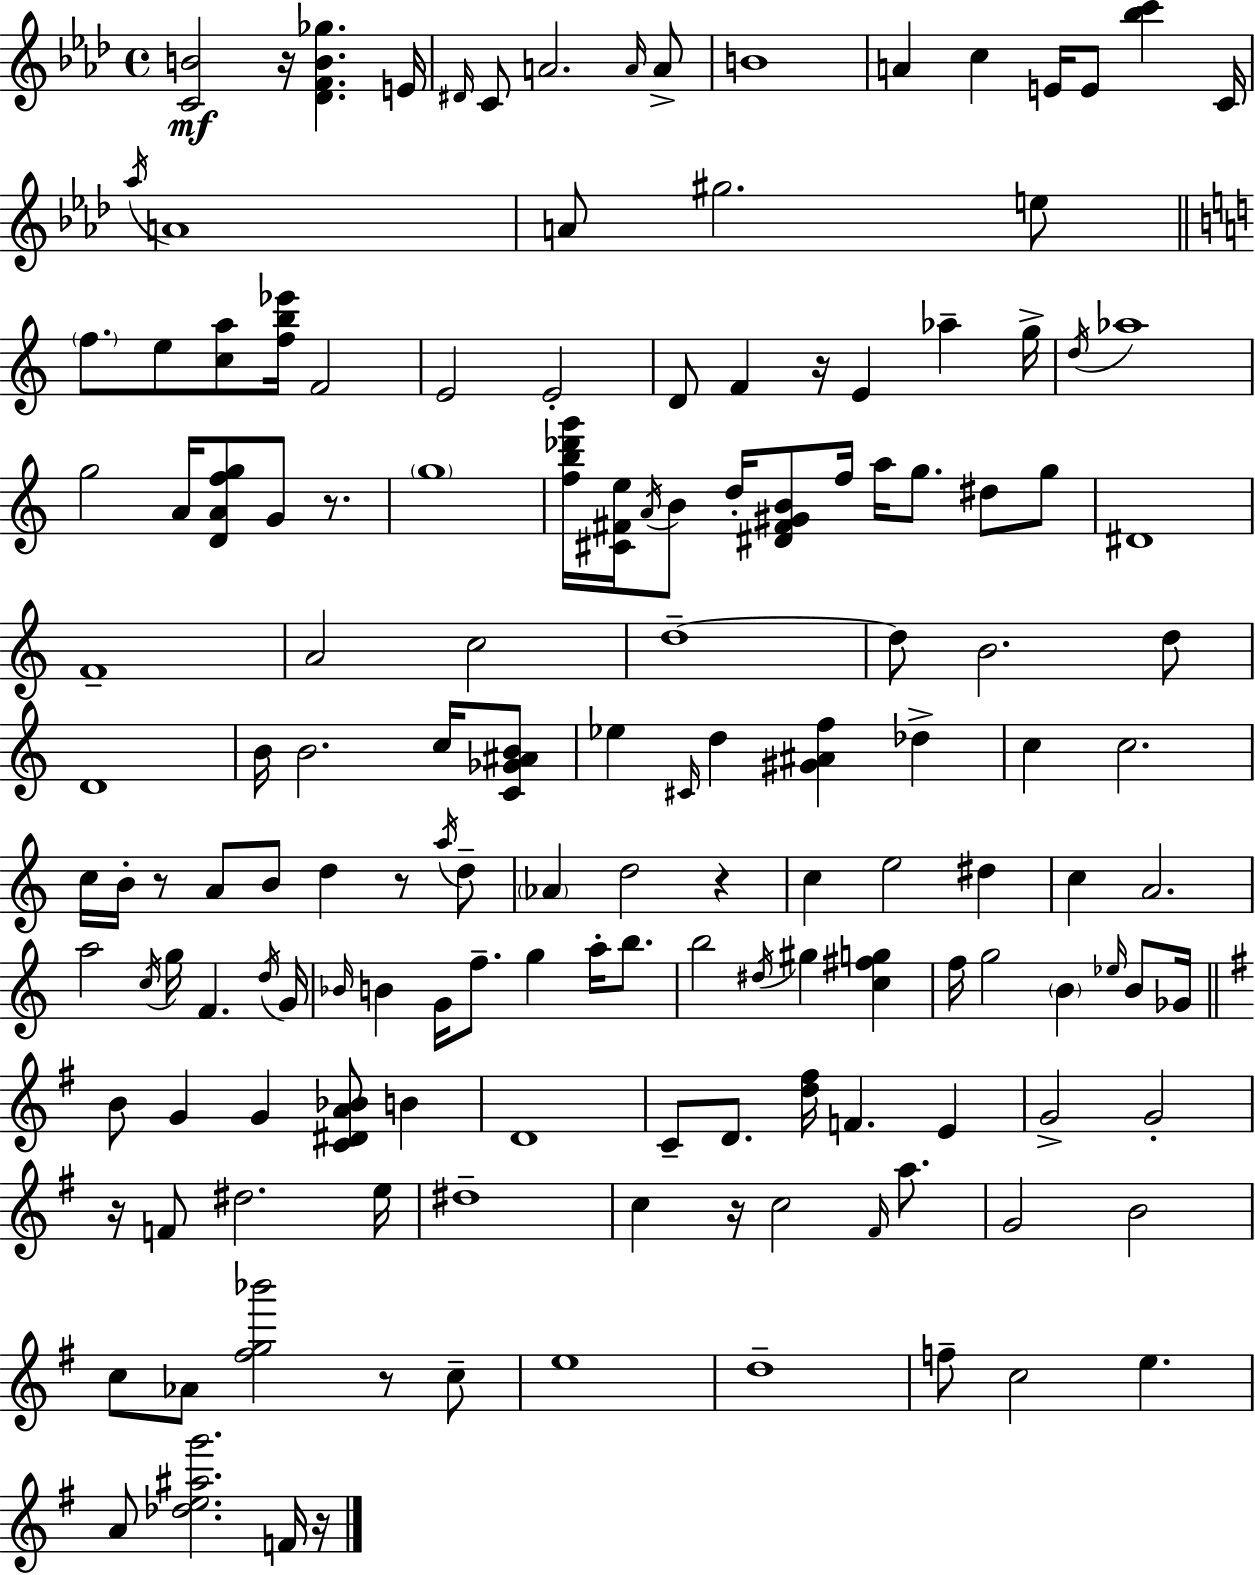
{
  \clef treble
  \time 4/4
  \defaultTimeSignature
  \key f \minor
  <c' b'>2\mf r16 <des' f' b' ges''>4. e'16 | \grace { dis'16 } c'8 a'2. \grace { a'16 } a'8-> | b'1 | a'4 c''4 e'16 e'8 <bes'' c'''>4 c'16 | \break \acciaccatura { aes''16 } a'1 | a'8 gis''2. e''8 | \bar "||" \break \key c \major \parenthesize f''8. e''8 <c'' a''>8 <f'' b'' ees'''>16 f'2 | e'2 e'2-. | d'8 f'4 r16 e'4 aes''4-- g''16-> | \acciaccatura { d''16 } aes''1 | \break g''2 a'16 <d' a' f'' g''>8 g'8 r8. | \parenthesize g''1 | <f'' b'' des''' g'''>16 <cis' fis' e''>16 \acciaccatura { a'16 } b'8 d''16-. <dis' fis' gis' b'>8 f''16 a''16 g''8. dis''8 g''8 | dis'1 | \break f'1-- | a'2 c''2 | d''1--~ | d''8 b'2. d''8 | \break d'1 | b'16 b'2. c''16 <c' ges' ais' b'>8 | ees''4 \grace { cis'16 } d''4 <gis' ais' f''>4 des''4-> | c''4 c''2. | \break c''16 b'16-. r8 a'8 b'8 d''4 r8 \acciaccatura { a''16 } d''8-- | \parenthesize aes'4 d''2 r4 | c''4 e''2 dis''4 | c''4 a'2. | \break a''2 \acciaccatura { c''16 } g''16 f'4. \acciaccatura { d''16 } g'16 | \grace { bes'16 } b'4 g'16 f''8.-- g''4 a''16-. b''8. | b''2 \acciaccatura { dis''16 } gis''4 <c'' fis'' g''>4 | f''16 g''2 \parenthesize b'4 \grace { ees''16 } b'8 ges'16 | \break \bar "||" \break \key e \minor b'8 g'4 g'4 <c' dis' a' bes'>8 b'4 | d'1 | c'8-- d'8. <d'' fis''>16 f'4. e'4 | g'2-> g'2-. | \break r16 f'8 dis''2. e''16 | dis''1-- | c''4 r16 c''2 \grace { fis'16 } a''8. | g'2 b'2 | \break c''8 aes'8 <fis'' g'' bes'''>2 r8 c''8-- | e''1 | d''1-- | f''8-- c''2 e''4. | \break a'8 <des'' e'' ais'' g'''>2. f'16 r16 | \bar "|."
}